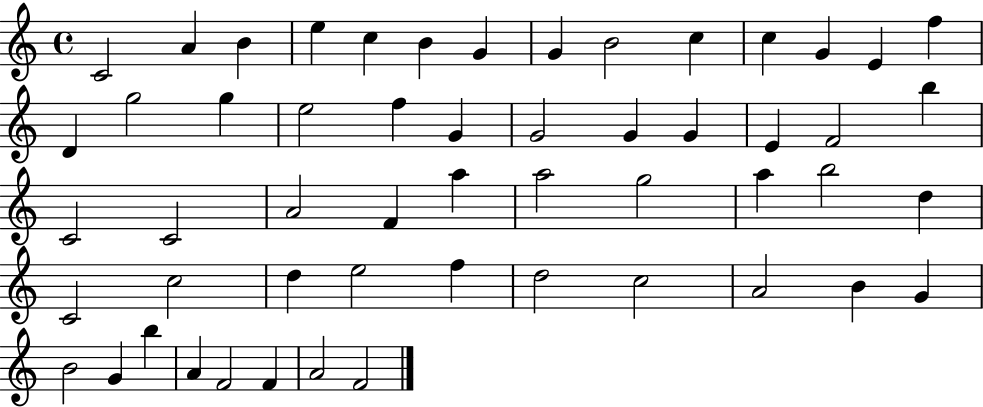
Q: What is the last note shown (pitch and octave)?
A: F4